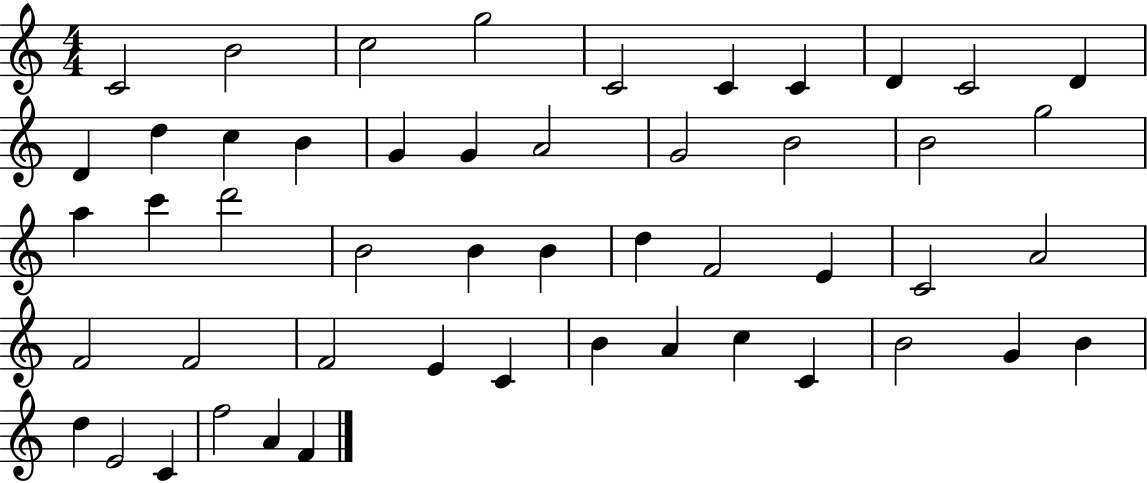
X:1
T:
M:4/4
L:1/8
K:C
C4 B4 | c4 g4 | C4 C2 C2 | D2 C4 D2 |
D2 d2 c2 B2 | G2 G2 A4 | G4 B4 | B4 g4 |
a2 c'2 d'4 | B4 B2 B2 | d2 F4 E2 | C4 A4 |
F4 F4 | F4 E2 C2 | B2 A2 c2 C2 | B4 G2 B2 |
d2 E4 C2 | f4 A2 F2 |]